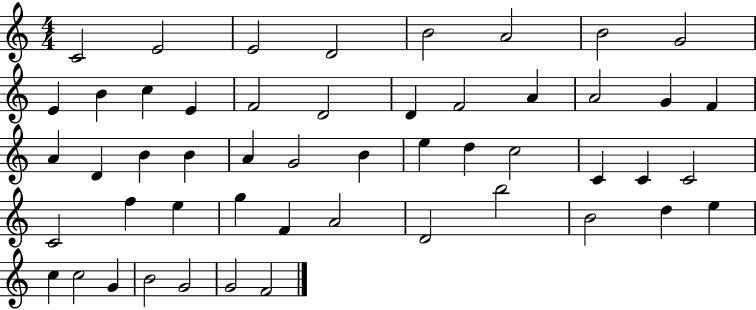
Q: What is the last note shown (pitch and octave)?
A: F4